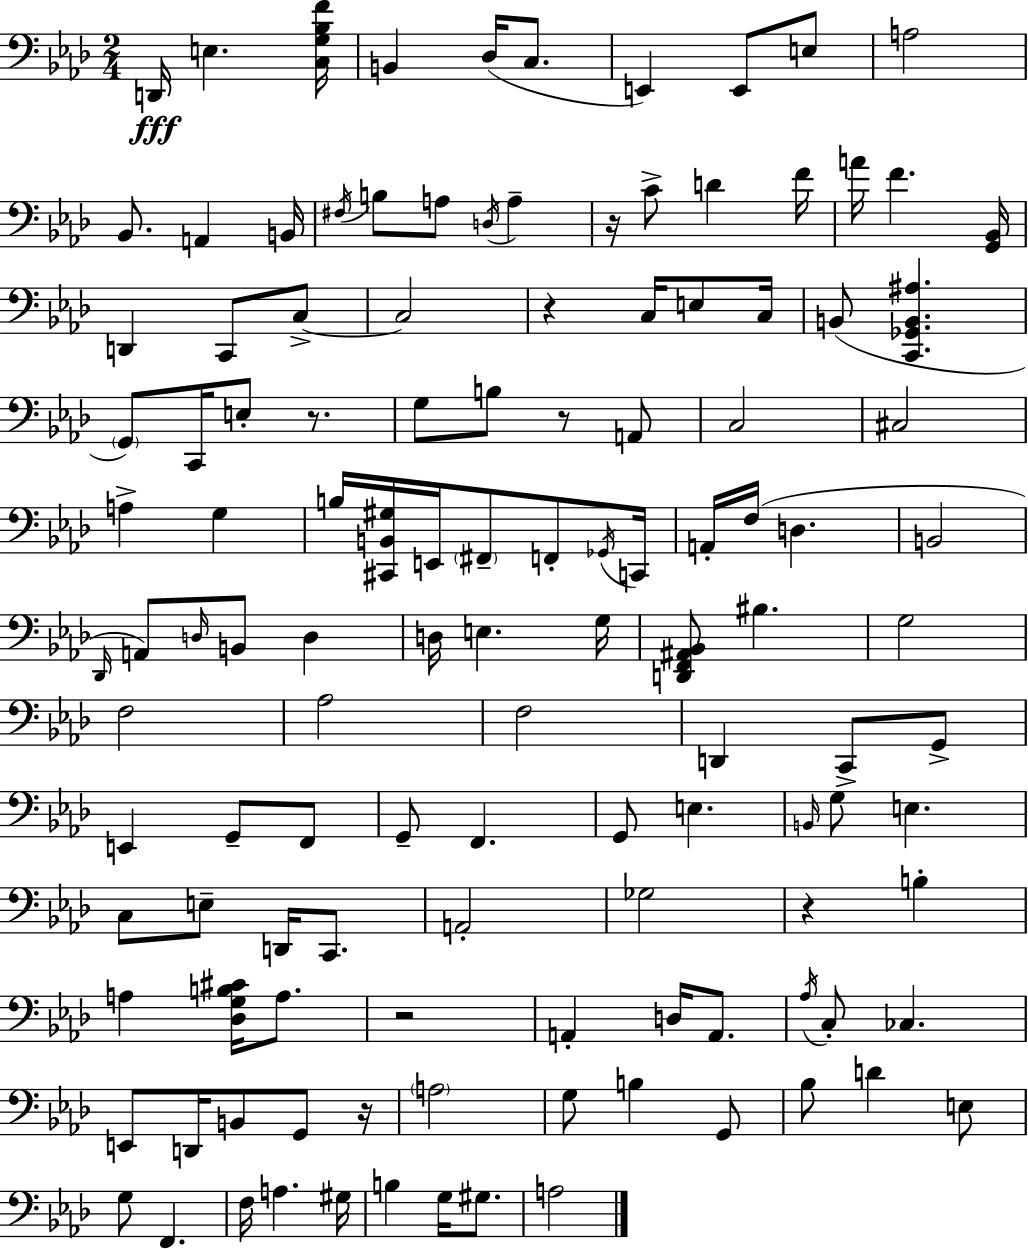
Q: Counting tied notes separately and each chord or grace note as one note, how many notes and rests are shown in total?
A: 124